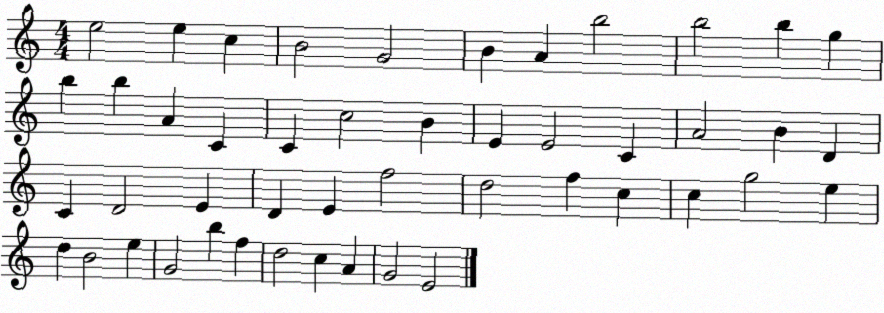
X:1
T:
M:4/4
L:1/8
K:C
e4 e2 c2 | B4 G4 | B2 A2 b4 | b4 b2 g2 |
b2 b2 A2 C2 | C2 c4 B2 | E2 E4 C2 | A4 B2 D2 |
C2 D4 E2 | D2 E2 f4 | d4 f2 c2 | c2 g4 e2 |
d2 B4 e2 | G4 b2 f2 | d4 c2 A2 | G4 E4 |]